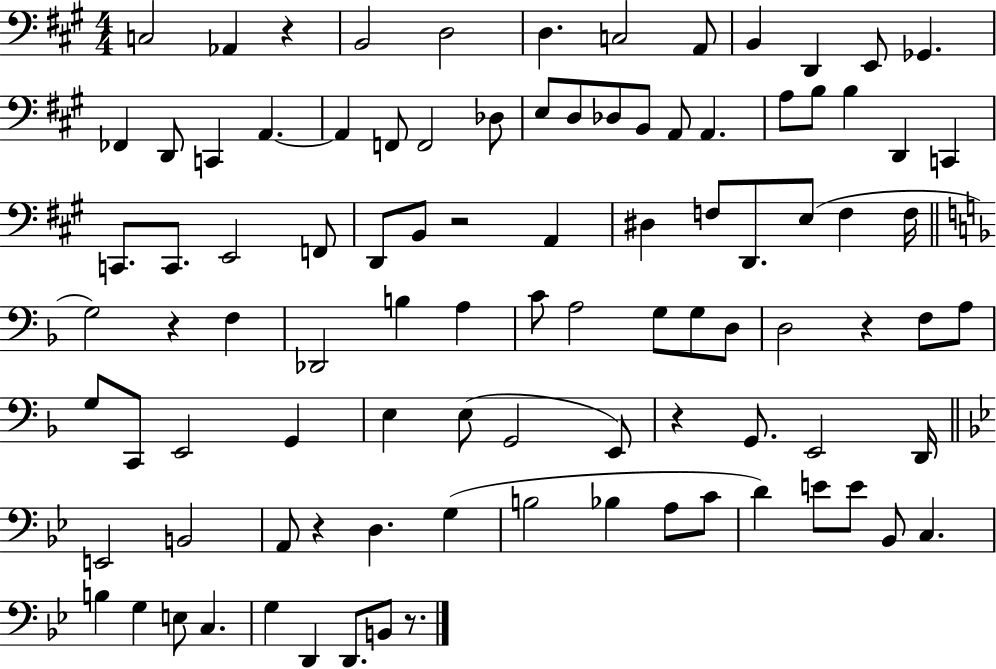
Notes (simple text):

C3/h Ab2/q R/q B2/h D3/h D3/q. C3/h A2/e B2/q D2/q E2/e Gb2/q. Fb2/q D2/e C2/q A2/q. A2/q F2/e F2/h Db3/e E3/e D3/e Db3/e B2/e A2/e A2/q. A3/e B3/e B3/q D2/q C2/q C2/e. C2/e. E2/h F2/e D2/e B2/e R/h A2/q D#3/q F3/e D2/e. E3/e F3/q F3/s G3/h R/q F3/q Db2/h B3/q A3/q C4/e A3/h G3/e G3/e D3/e D3/h R/q F3/e A3/e G3/e C2/e E2/h G2/q E3/q E3/e G2/h E2/e R/q G2/e. E2/h D2/s E2/h B2/h A2/e R/q D3/q. G3/q B3/h Bb3/q A3/e C4/e D4/q E4/e E4/e Bb2/e C3/q. B3/q G3/q E3/e C3/q. G3/q D2/q D2/e. B2/e R/e.